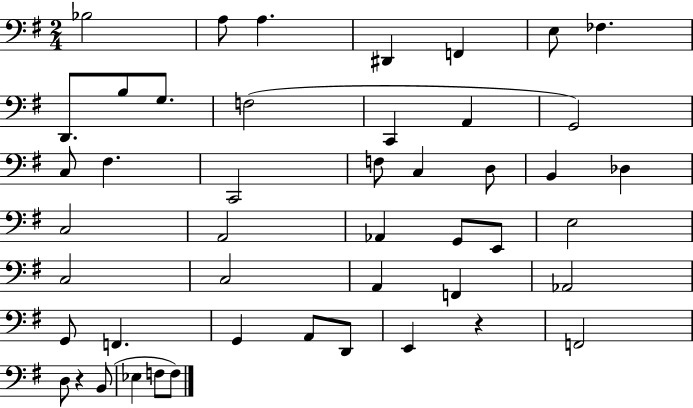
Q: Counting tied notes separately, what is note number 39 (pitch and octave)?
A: E2